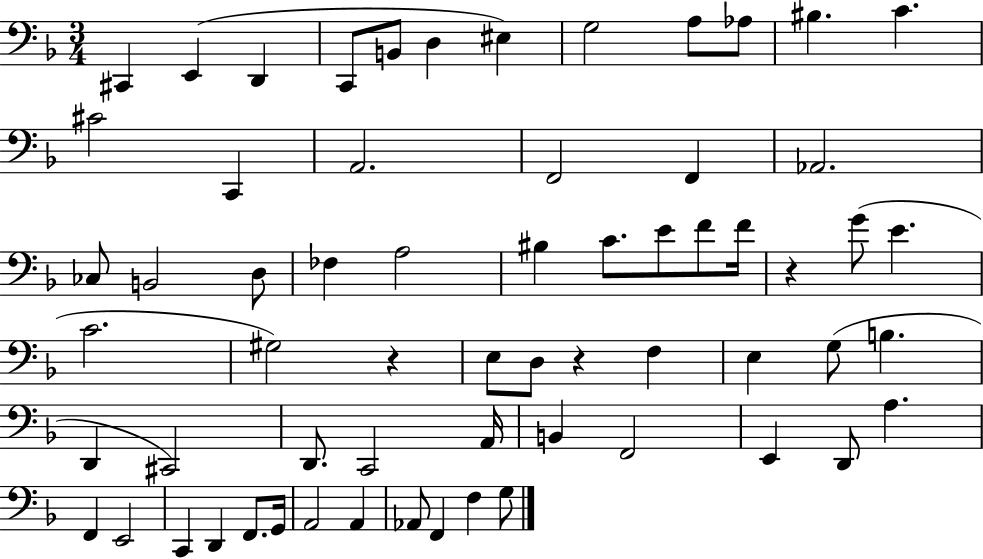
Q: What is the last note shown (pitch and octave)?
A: G3